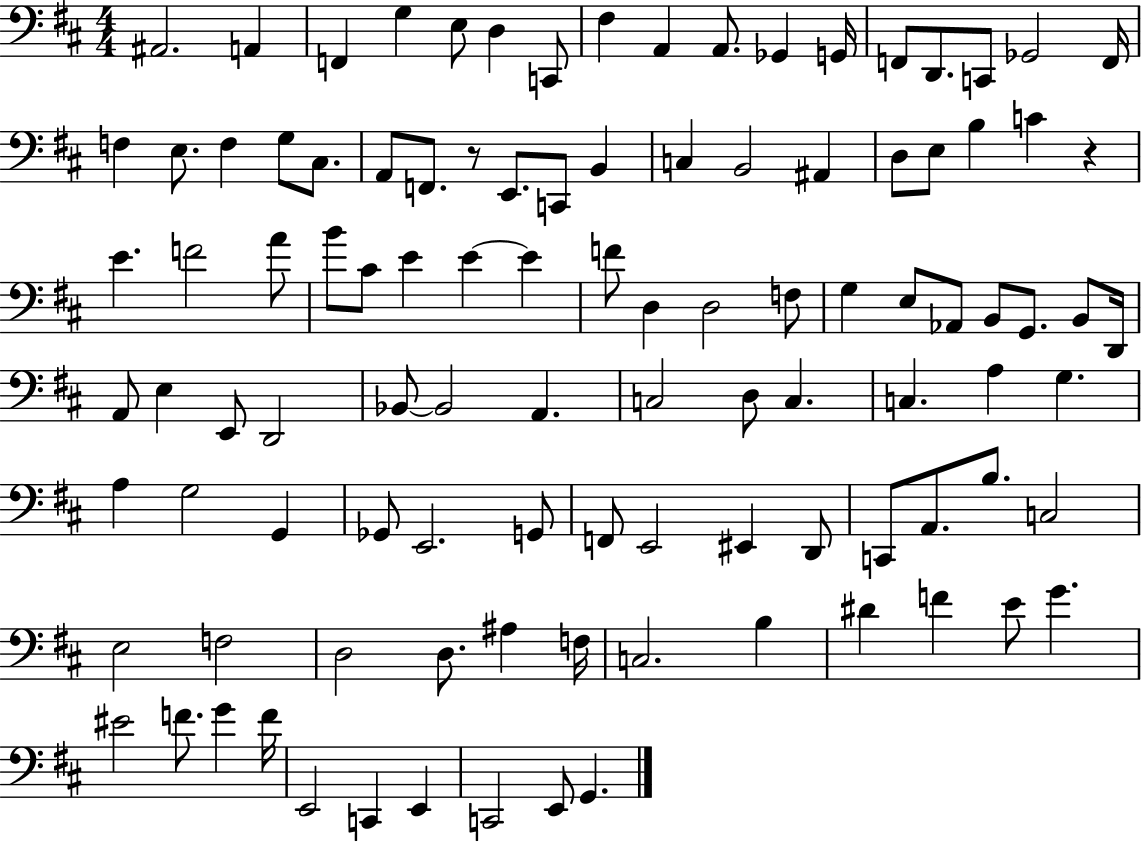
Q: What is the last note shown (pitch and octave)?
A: G2